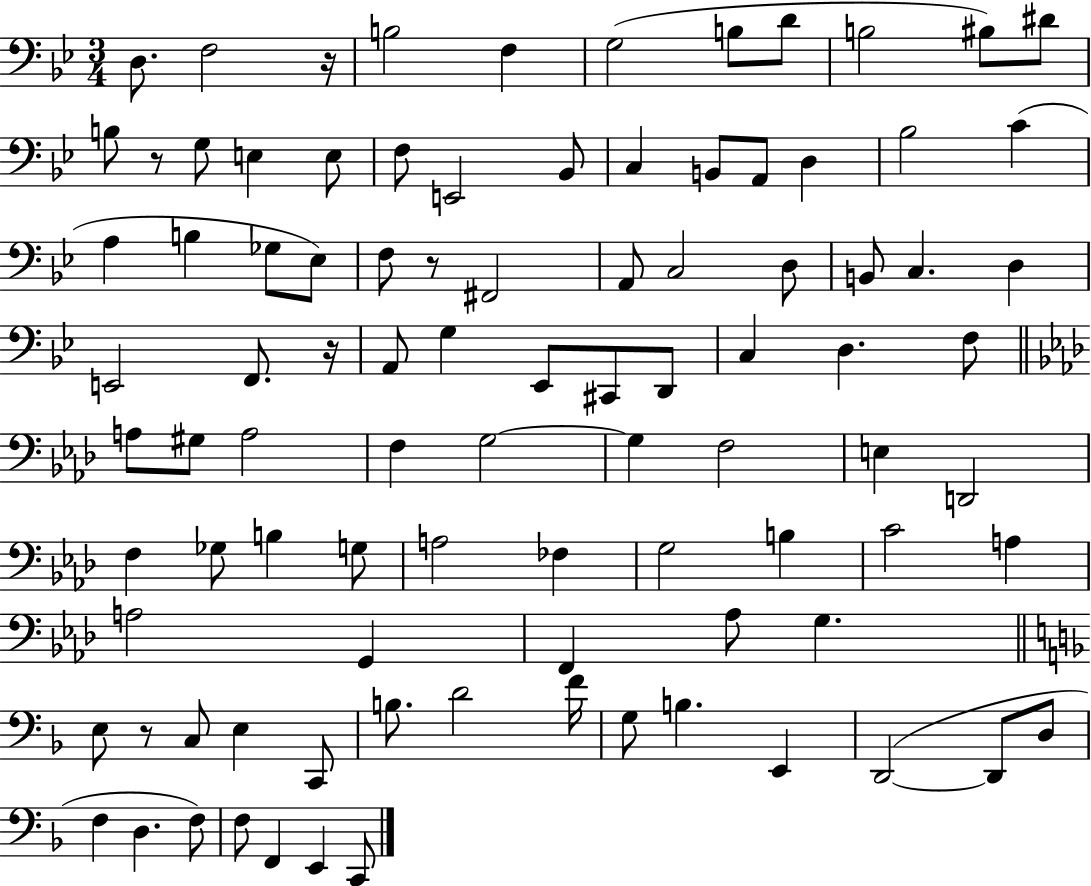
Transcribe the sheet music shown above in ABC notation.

X:1
T:
M:3/4
L:1/8
K:Bb clef=bass
D,3/2 F,4 z/2 | =B,4 F,2 | (G,4 =B, D | =B,4 ^B,) ^D |
=B, z G, =E,2 =E, | F, =E,,4 B,, | C,2 =B,, A,, D,2 | B,4 (C2 |
A,2 =B,2 _G, E,) | F, z ^F,,4 | A,, C,4 D, | =B,, C,3 D,2 |
=E,,4 F,,3/2 z/2 | A,, G,2 E,, ^C,, D,, | C,2 D,3 F, ||
K:Ab clef=bass
=A, ^G, =A,4 | F,2 G,4- | G,2 F,4 | =E,2 =D,,4 |
F,2 _G, =B,2 =G, | =A,4 _F,2 | G,4 =B,2 | C4 =A,2 |
=A,4 G,,2 | F,,2 A, G,3 ||
K:F clef=bass
E, z C, E,2 C,, | =B,3/2 D4 F/2 | G, =B,3 E,,2 | (D,,4- D,, D, |
F,2 D,3 F,) | F, F,,2 E,,2 C,, |]